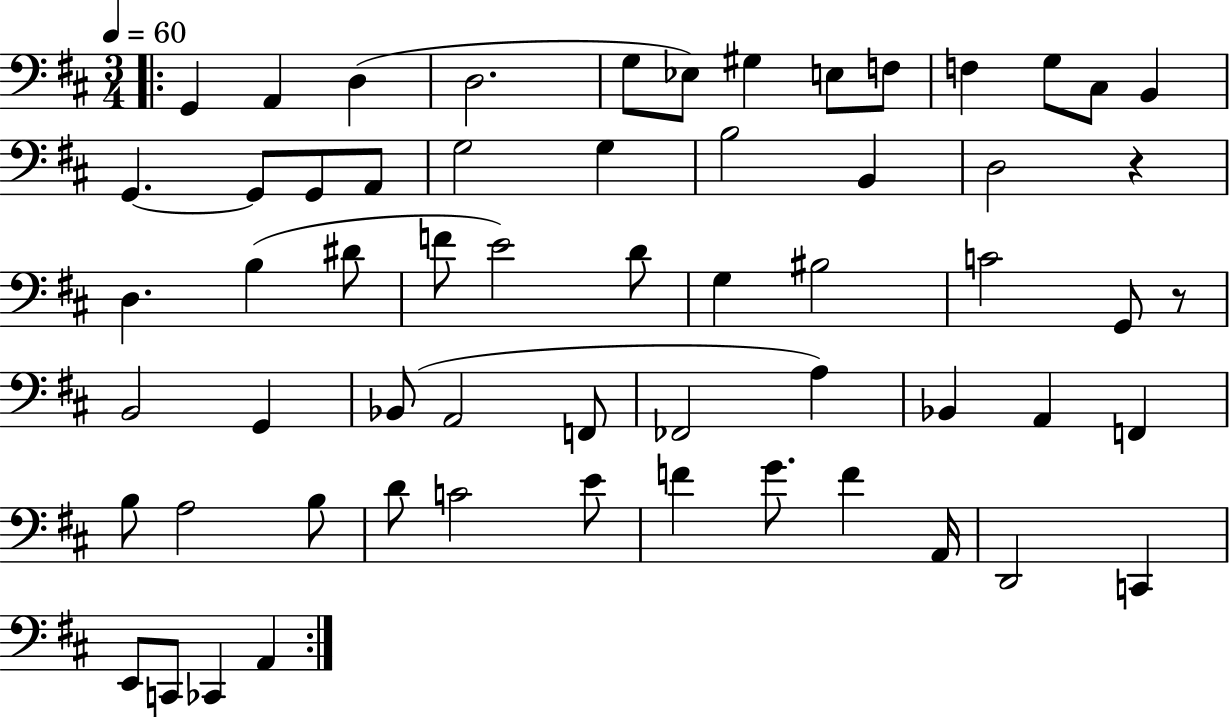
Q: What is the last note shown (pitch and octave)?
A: A2